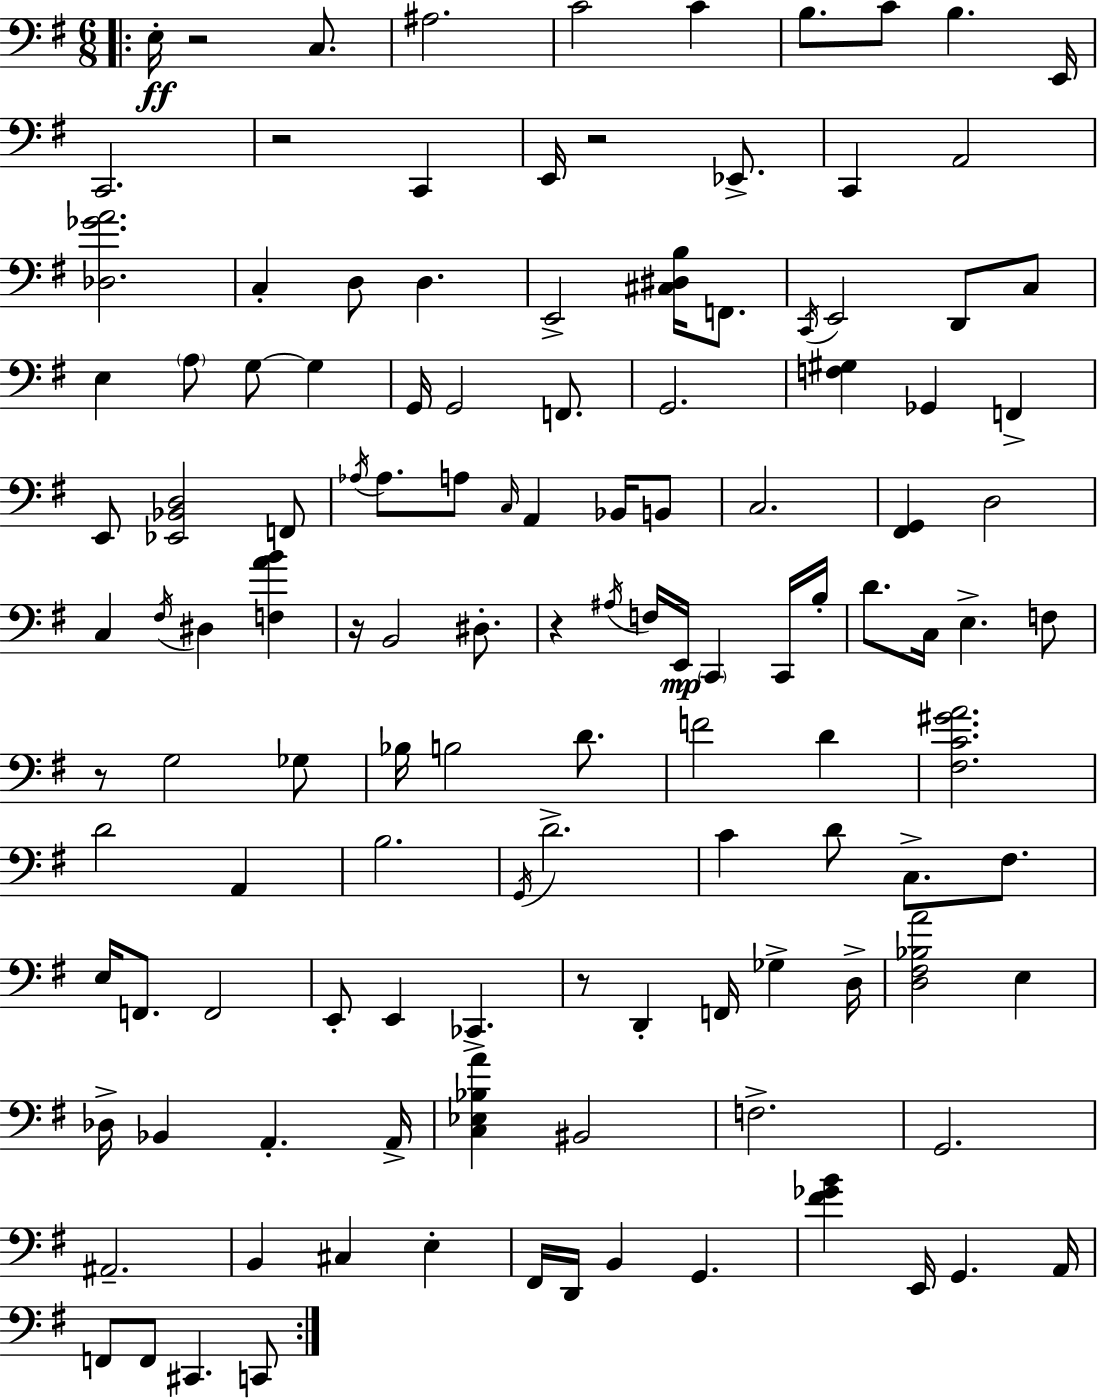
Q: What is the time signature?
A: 6/8